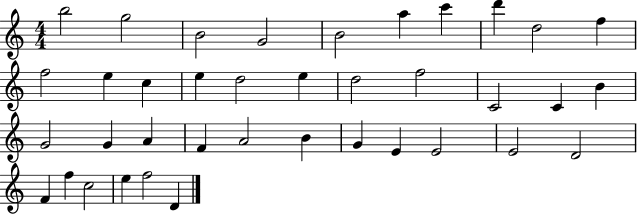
B5/h G5/h B4/h G4/h B4/h A5/q C6/q D6/q D5/h F5/q F5/h E5/q C5/q E5/q D5/h E5/q D5/h F5/h C4/h C4/q B4/q G4/h G4/q A4/q F4/q A4/h B4/q G4/q E4/q E4/h E4/h D4/h F4/q F5/q C5/h E5/q F5/h D4/q